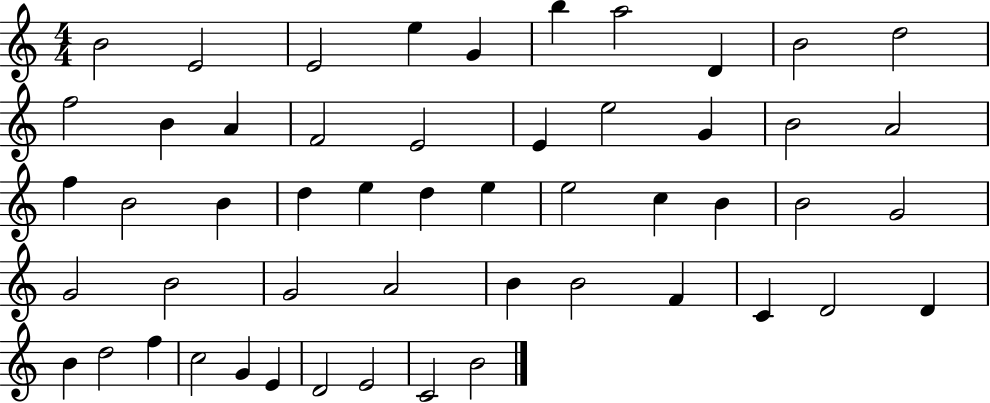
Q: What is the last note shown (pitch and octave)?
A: B4